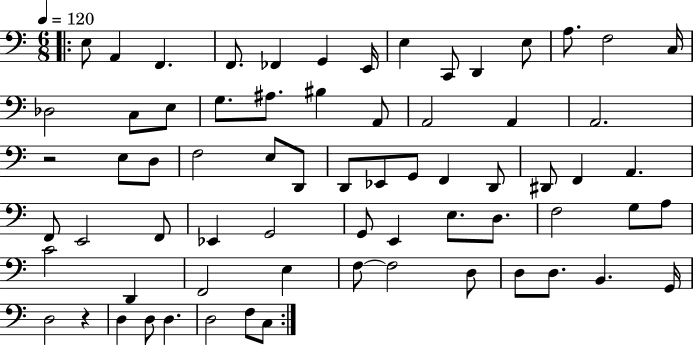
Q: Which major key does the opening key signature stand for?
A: C major